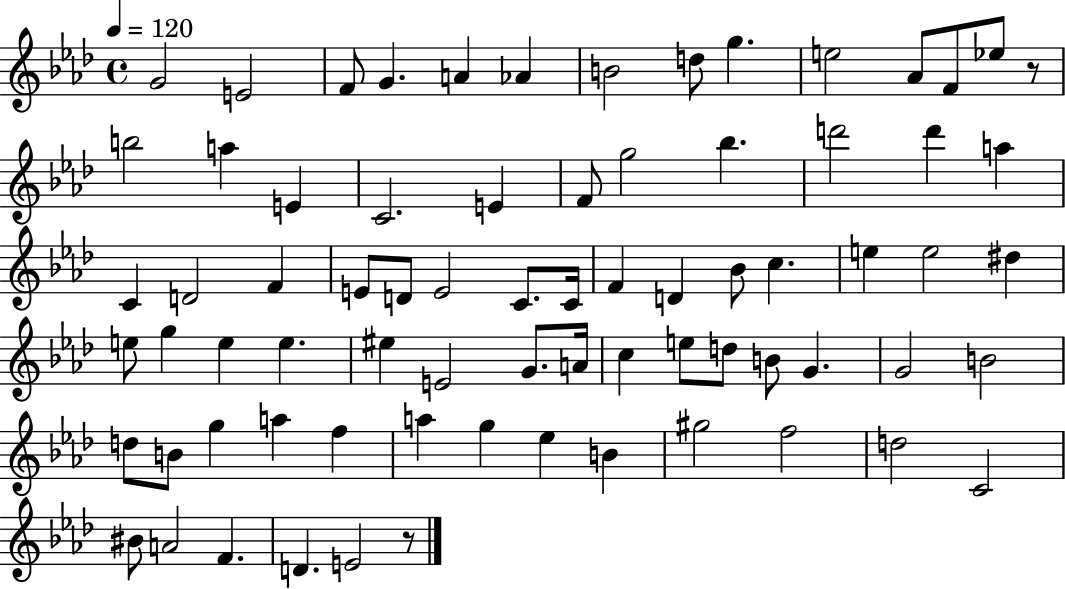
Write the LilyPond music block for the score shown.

{
  \clef treble
  \time 4/4
  \defaultTimeSignature
  \key aes \major
  \tempo 4 = 120
  g'2 e'2 | f'8 g'4. a'4 aes'4 | b'2 d''8 g''4. | e''2 aes'8 f'8 ees''8 r8 | \break b''2 a''4 e'4 | c'2. e'4 | f'8 g''2 bes''4. | d'''2 d'''4 a''4 | \break c'4 d'2 f'4 | e'8 d'8 e'2 c'8. c'16 | f'4 d'4 bes'8 c''4. | e''4 e''2 dis''4 | \break e''8 g''4 e''4 e''4. | eis''4 e'2 g'8. a'16 | c''4 e''8 d''8 b'8 g'4. | g'2 b'2 | \break d''8 b'8 g''4 a''4 f''4 | a''4 g''4 ees''4 b'4 | gis''2 f''2 | d''2 c'2 | \break bis'8 a'2 f'4. | d'4. e'2 r8 | \bar "|."
}